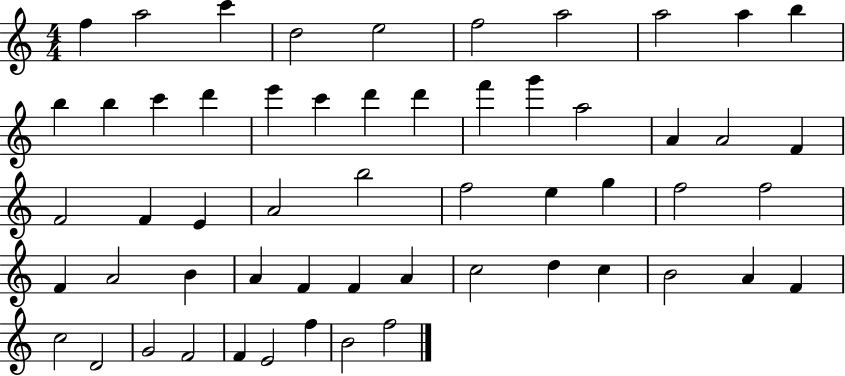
X:1
T:
M:4/4
L:1/8
K:C
f2 a4 c'2 | d4 e4 | f4 a4 | a4 a2 b2 |
b2 b2 c'2 d'2 | e'2 c'2 d'2 d'2 | f'2 g'2 a4 | A2 A4 F2 |
F4 F2 E2 | A4 b4 | f4 e2 g2 | f4 f4 |
F2 A4 B2 | A2 F2 F2 A2 | c4 d2 c2 | B4 A2 F2 |
c4 D4 | G4 F4 | F2 E4 f2 | B4 f4 |]